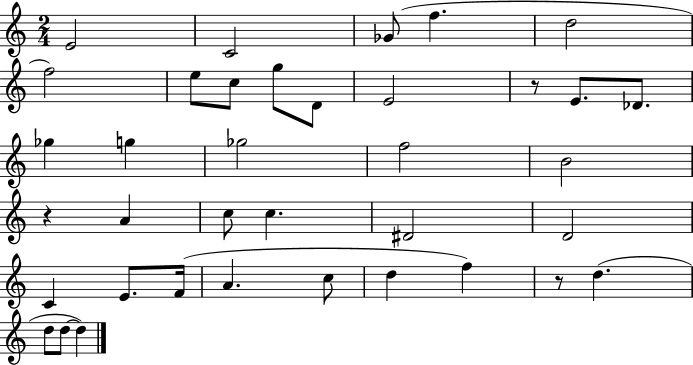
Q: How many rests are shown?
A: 3